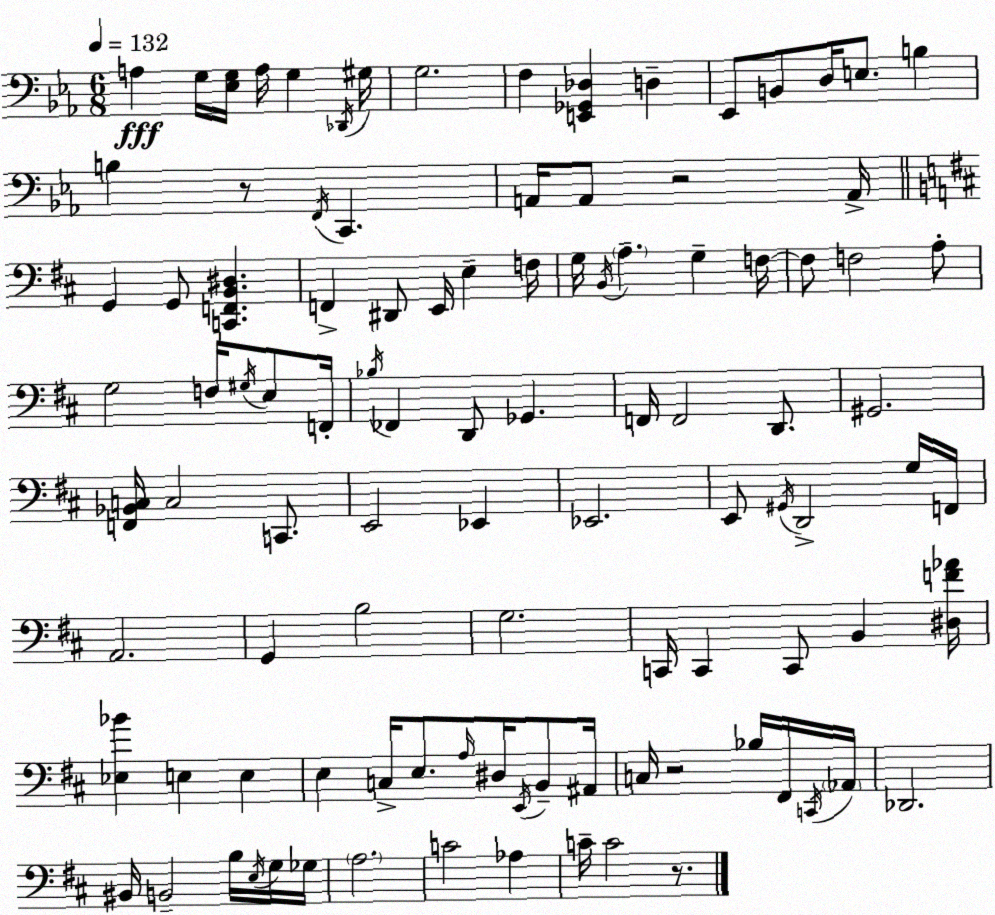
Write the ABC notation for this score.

X:1
T:
M:6/8
L:1/8
Q:1/4=132
K:Cm clef=bass
!fff!=A,2 G,/2 [E,G,]/2 =A,/2 G,2 {/_D,,/2} ^G,/2 | G,6 | F,2 [=E,,_G,,_D,]2 !tenuto!=D,2 | E,, =B,, D,/2 =E,3/2 =B,2 |
=B,2 z {/F,,/2} C,,3 | =A,,/2 =A,, z4 !accent!=A,,/2 ||
K:D clef=bass
G,,2 G,, [=C,,=F,,B,,^D,]3 | !accent!=F,,2 ^D,, E,,/2 !tenuto!E,2 =F,/2 | G,/2 {/B,,/2} !tenuto!A,3 !tenuto!G,2 =F,/2- | =F, =F,4 .A, |
G,4 =F,/2 {/^G,/2} E, .=F,,/2 | {/_B,/2} _F,,2 D,, _G,,3 | =F,,/2 =F,,4 D,,3/2 | ^G,,6 |
[=F,,_B,,=C,]/2 =C,4 =C,,3/2 | E,,4 _E,,2 | _E,,6 | E,, {/^G,,/2} !accent!D,,4 =G,/2 =F,,/2 |
A,,6 | G,,2 B,4 | G,6 | =C,,/2 =C,,2 =C,, B,,2 [^D,=F_A]/2 |
[_E,_B]2 =E,2 =E,2 | E,2 !accent!=C,/2 E,3/2 {A,/2} ^D,/2 {/E,,/2} !tenuto!B,, ^A,,/2 | =C,/2 z4 _B,/2 F,,/2 {/=C,,/2} _A,,/2 | _D,,6 |
^B,,/2 !tenuto!=B,,4 =B,/2 {/E,/2} G,/2 _G,/2 | A,6 | =C4 _A,2 | !tenuto!=C/2 =C4 z3/2 |]